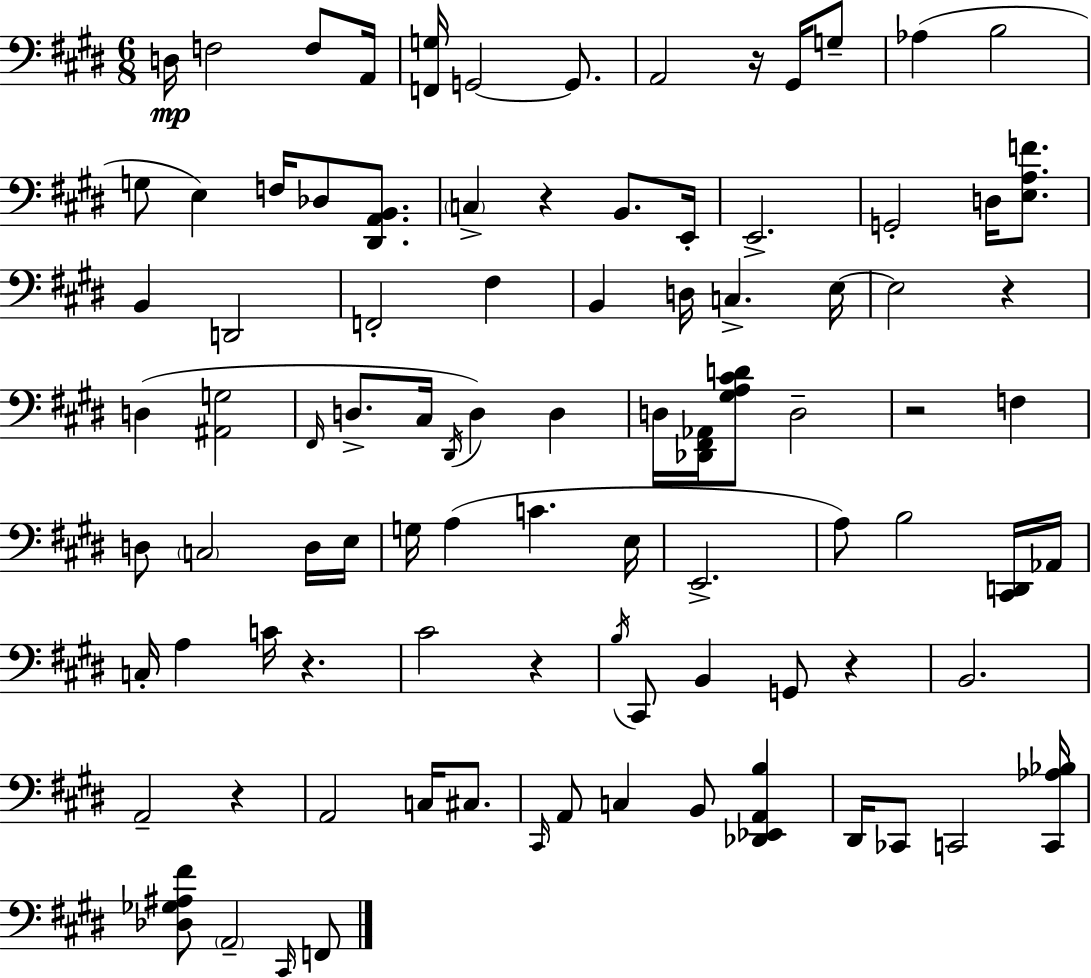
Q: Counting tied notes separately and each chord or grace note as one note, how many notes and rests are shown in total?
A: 93